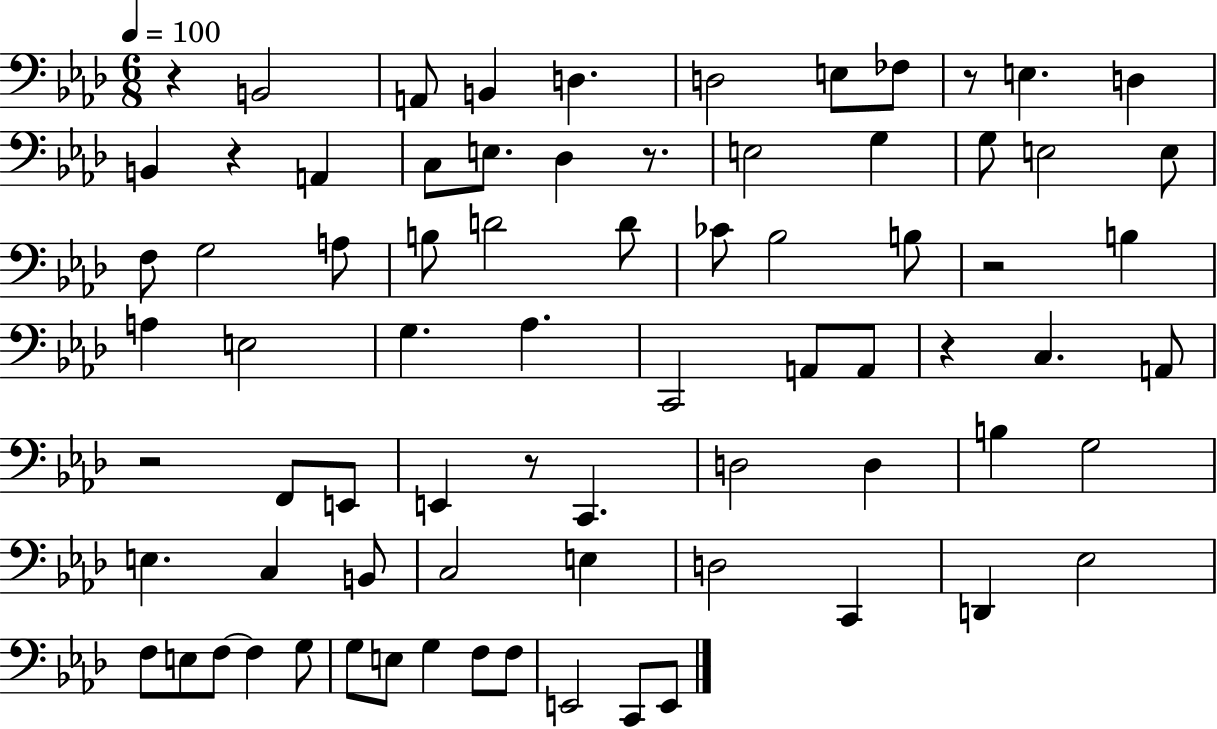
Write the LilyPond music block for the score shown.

{
  \clef bass
  \numericTimeSignature
  \time 6/8
  \key aes \major
  \tempo 4 = 100
  r4 b,2 | a,8 b,4 d4. | d2 e8 fes8 | r8 e4. d4 | \break b,4 r4 a,4 | c8 e8. des4 r8. | e2 g4 | g8 e2 e8 | \break f8 g2 a8 | b8 d'2 d'8 | ces'8 bes2 b8 | r2 b4 | \break a4 e2 | g4. aes4. | c,2 a,8 a,8 | r4 c4. a,8 | \break r2 f,8 e,8 | e,4 r8 c,4. | d2 d4 | b4 g2 | \break e4. c4 b,8 | c2 e4 | d2 c,4 | d,4 ees2 | \break f8 e8 f8~ f4 g8 | g8 e8 g4 f8 f8 | e,2 c,8 e,8 | \bar "|."
}